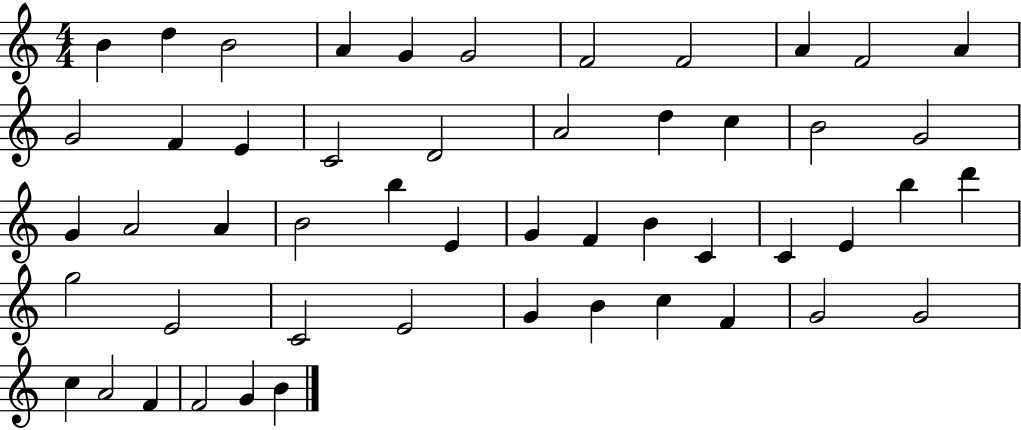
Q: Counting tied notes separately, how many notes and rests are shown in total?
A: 51